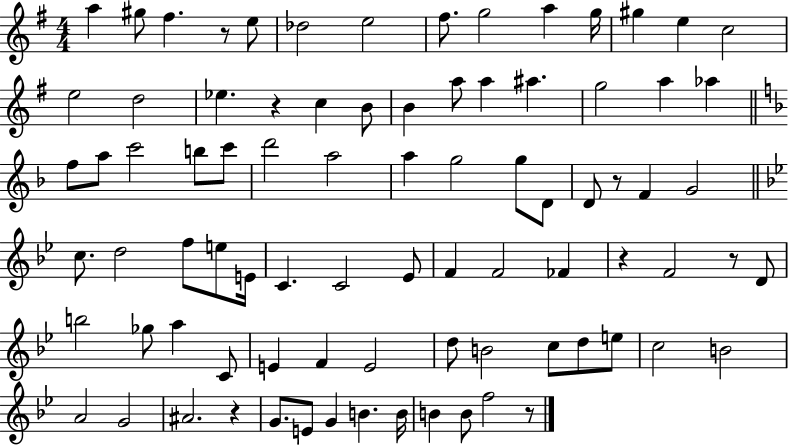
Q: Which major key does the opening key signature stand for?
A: G major